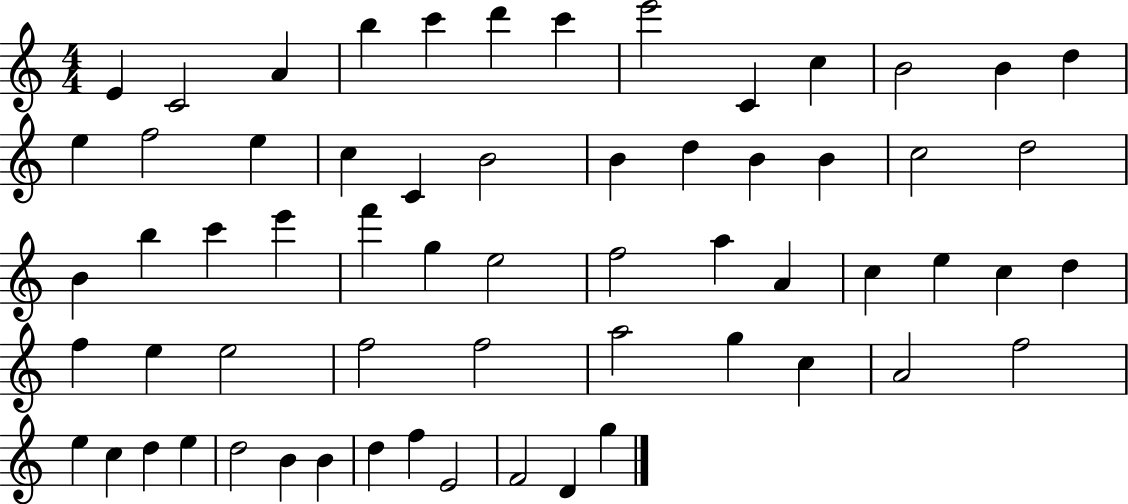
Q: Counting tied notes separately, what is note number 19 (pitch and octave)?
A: B4